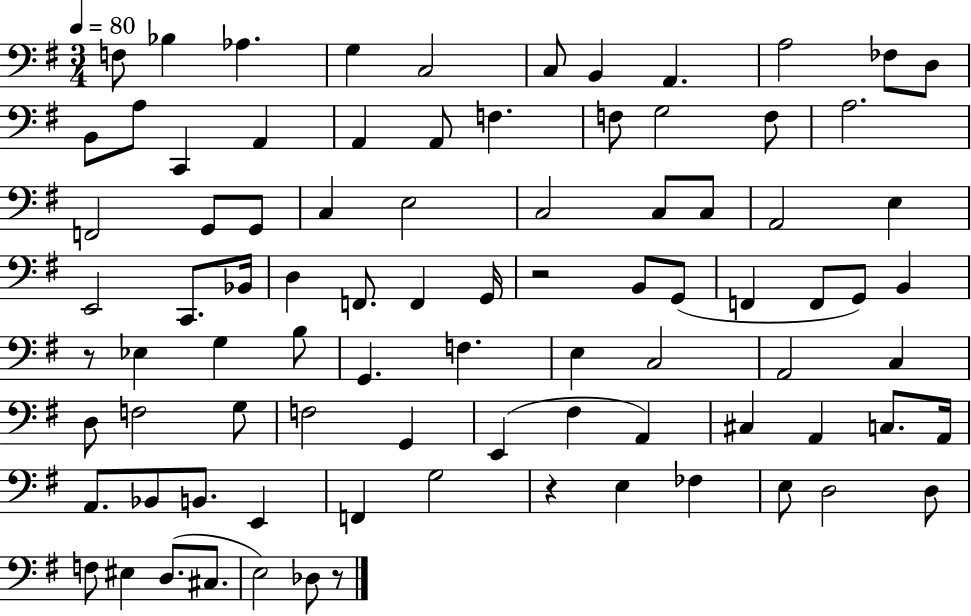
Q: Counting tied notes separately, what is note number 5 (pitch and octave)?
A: C3